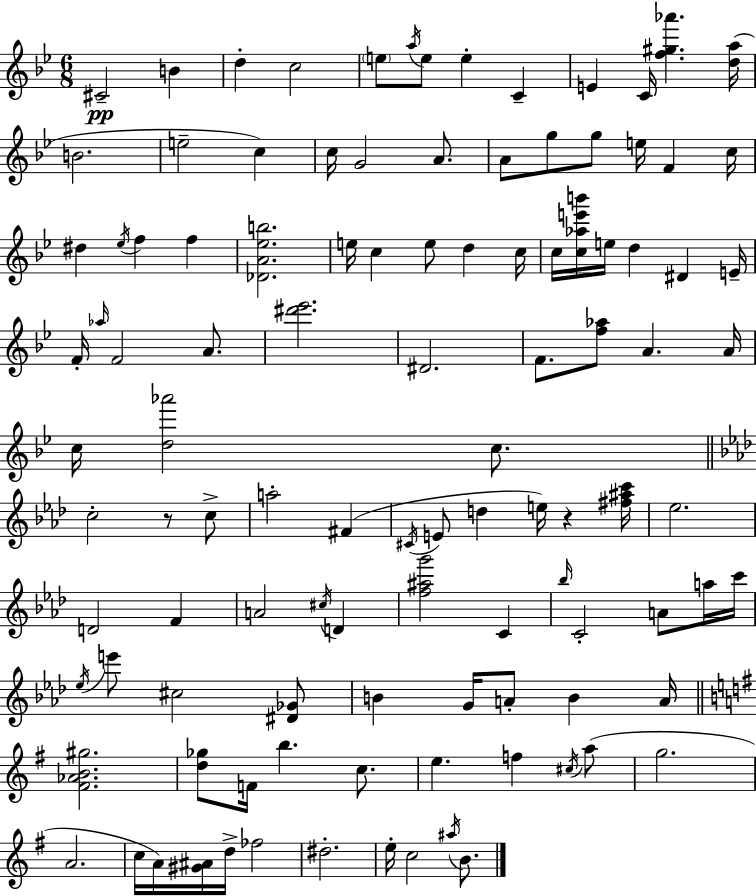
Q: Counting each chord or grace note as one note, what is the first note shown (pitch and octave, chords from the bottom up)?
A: C#4